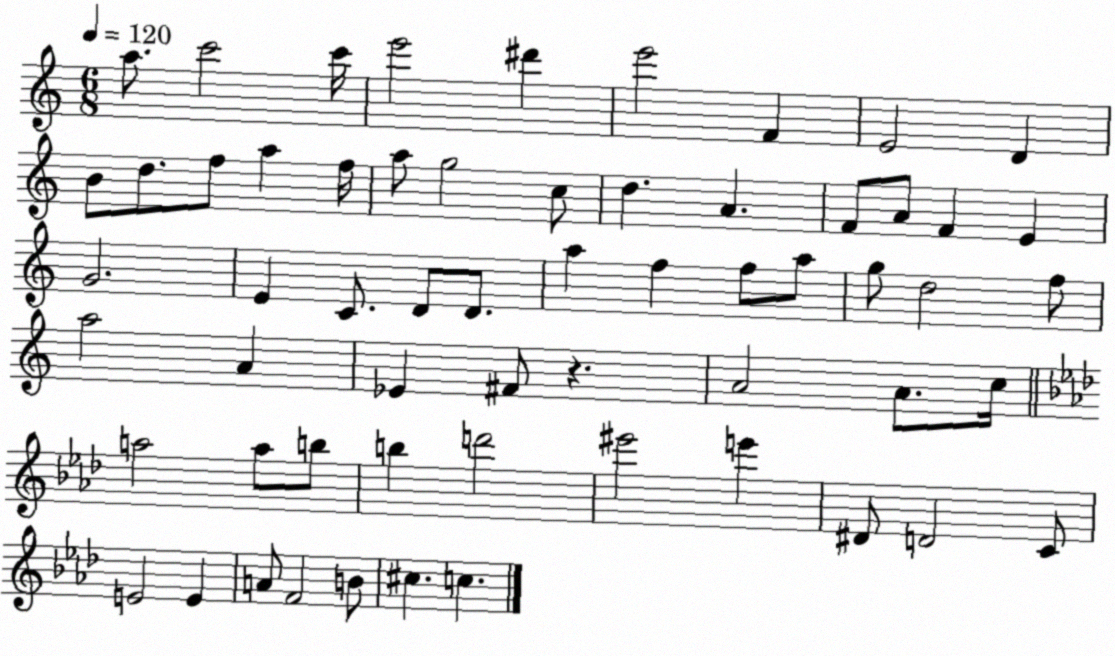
X:1
T:
M:6/8
L:1/8
Q:1/4=120
K:C
a3/2 c'4 c'/2 | e'4 ^d'2 | e'4 F2 | E4 D2 |
B d3/2 f a2 f/2 | a g4 c | d3 A3 | F A F2 E2 |
G6 | E2 C3/2 D D3/2 | a2 f2 f a | g d4 f |
a4 A2 | _E2 ^F z3 | A4 A3/2 c/2 ||
K:Fm
=a4 =a =b | =b2 =d'4 | ^e'4 =e'2 | ^D =D4 C |
=E4 =E2 | =A F4 =B | ^c3 =c3 |]